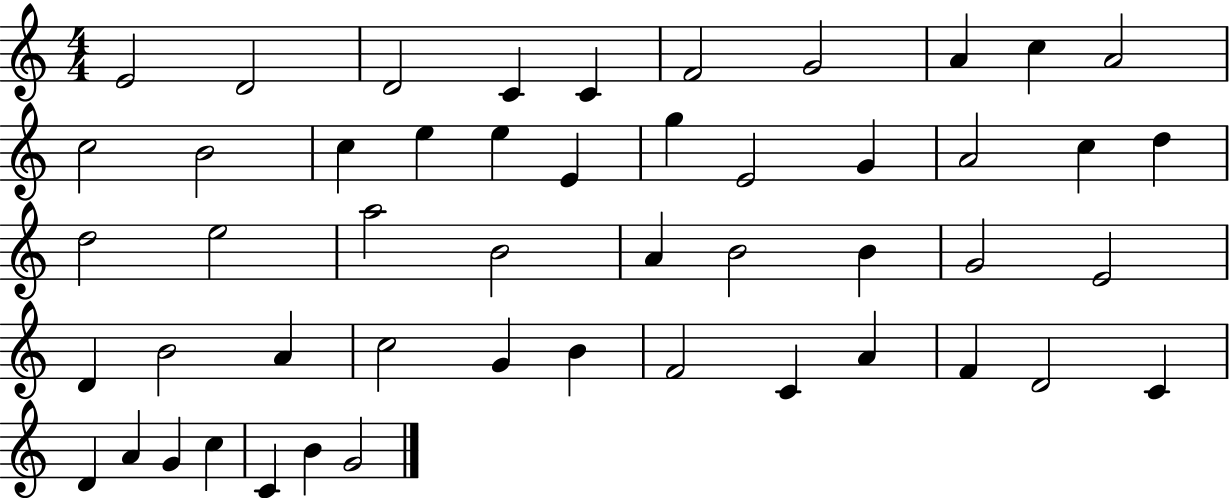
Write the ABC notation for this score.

X:1
T:
M:4/4
L:1/8
K:C
E4 D4 | D4 C2 C2 | F4 G4 | A2 c2 A4 |
c4 B4 | c2 e2 e2 E2 | g2 E4 G2 | A4 c2 d2 |
d4 e4 | a4 B4 | A2 B4 B2 | G4 E4 |
D2 B4 A2 | c4 G2 B2 | F4 C2 A2 | F2 D4 C2 |
D2 A2 G2 c2 | C2 B2 G4 |]